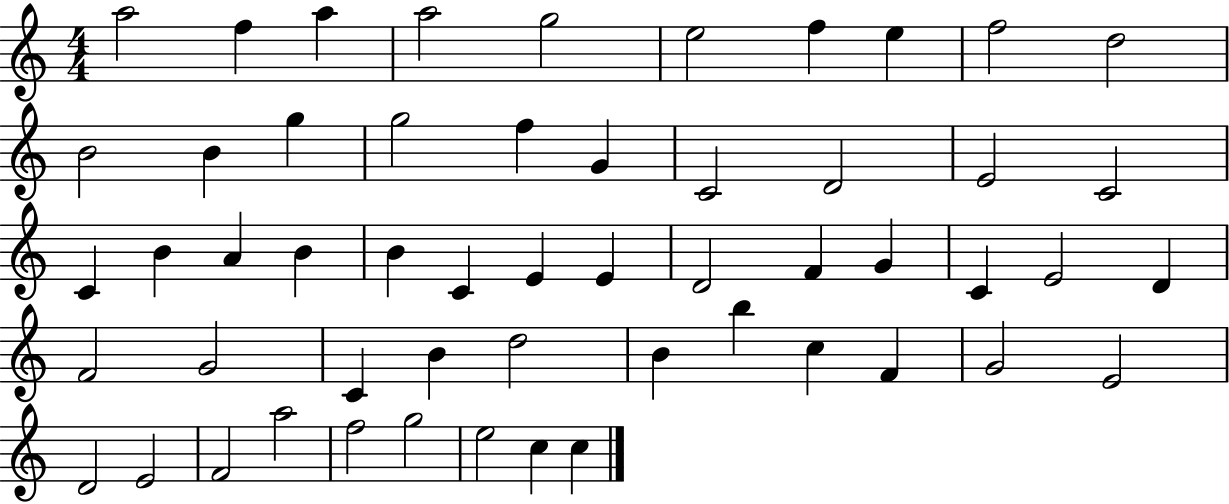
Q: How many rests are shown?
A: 0